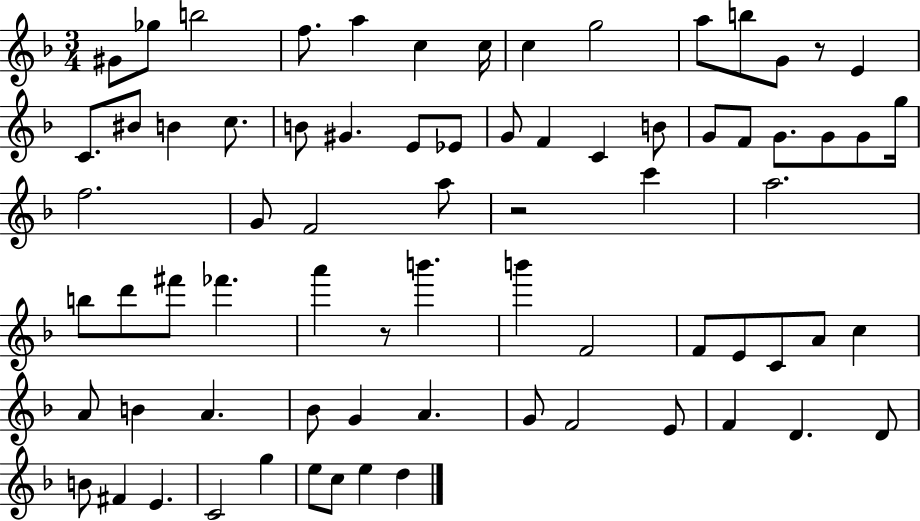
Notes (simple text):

G#4/e Gb5/e B5/h F5/e. A5/q C5/q C5/s C5/q G5/h A5/e B5/e G4/e R/e E4/q C4/e. B#4/e B4/q C5/e. B4/e G#4/q. E4/e Eb4/e G4/e F4/q C4/q B4/e G4/e F4/e G4/e. G4/e G4/e G5/s F5/h. G4/e F4/h A5/e R/h C6/q A5/h. B5/e D6/e F#6/e Fb6/q. A6/q R/e B6/q. B6/q F4/h F4/e E4/e C4/e A4/e C5/q A4/e B4/q A4/q. Bb4/e G4/q A4/q. G4/e F4/h E4/e F4/q D4/q. D4/e B4/e F#4/q E4/q. C4/h G5/q E5/e C5/e E5/q D5/q